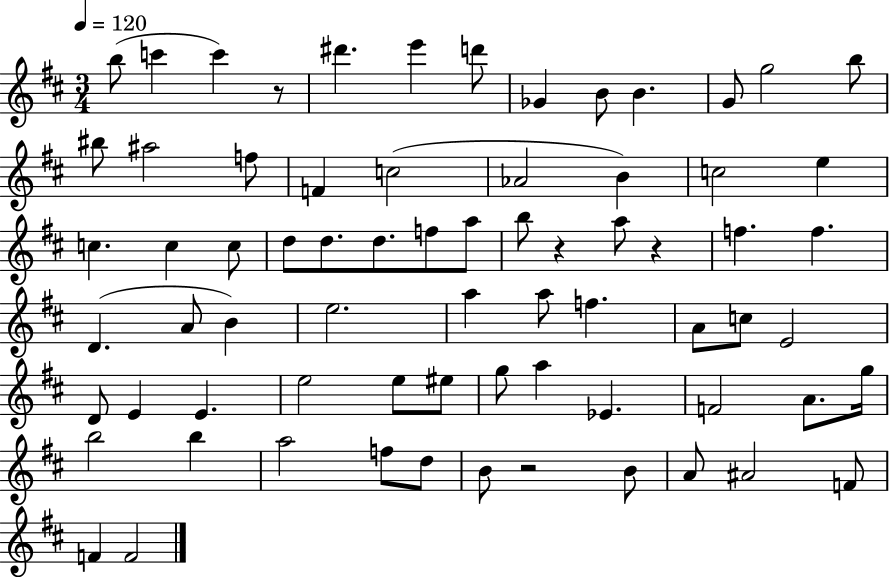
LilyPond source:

{
  \clef treble
  \numericTimeSignature
  \time 3/4
  \key d \major
  \tempo 4 = 120
  b''8( c'''4 c'''4) r8 | dis'''4. e'''4 d'''8 | ges'4 b'8 b'4. | g'8 g''2 b''8 | \break bis''8 ais''2 f''8 | f'4 c''2( | aes'2 b'4) | c''2 e''4 | \break c''4. c''4 c''8 | d''8 d''8. d''8. f''8 a''8 | b''8 r4 a''8 r4 | f''4. f''4. | \break d'4.( a'8 b'4) | e''2. | a''4 a''8 f''4. | a'8 c''8 e'2 | \break d'8 e'4 e'4. | e''2 e''8 eis''8 | g''8 a''4 ees'4. | f'2 a'8. g''16 | \break b''2 b''4 | a''2 f''8 d''8 | b'8 r2 b'8 | a'8 ais'2 f'8 | \break f'4 f'2 | \bar "|."
}